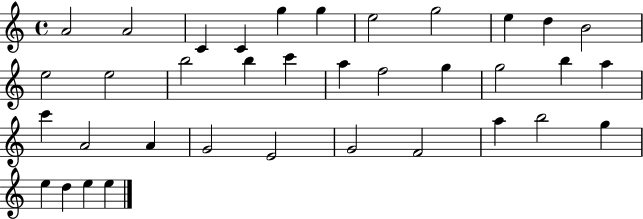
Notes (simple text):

A4/h A4/h C4/q C4/q G5/q G5/q E5/h G5/h E5/q D5/q B4/h E5/h E5/h B5/h B5/q C6/q A5/q F5/h G5/q G5/h B5/q A5/q C6/q A4/h A4/q G4/h E4/h G4/h F4/h A5/q B5/h G5/q E5/q D5/q E5/q E5/q